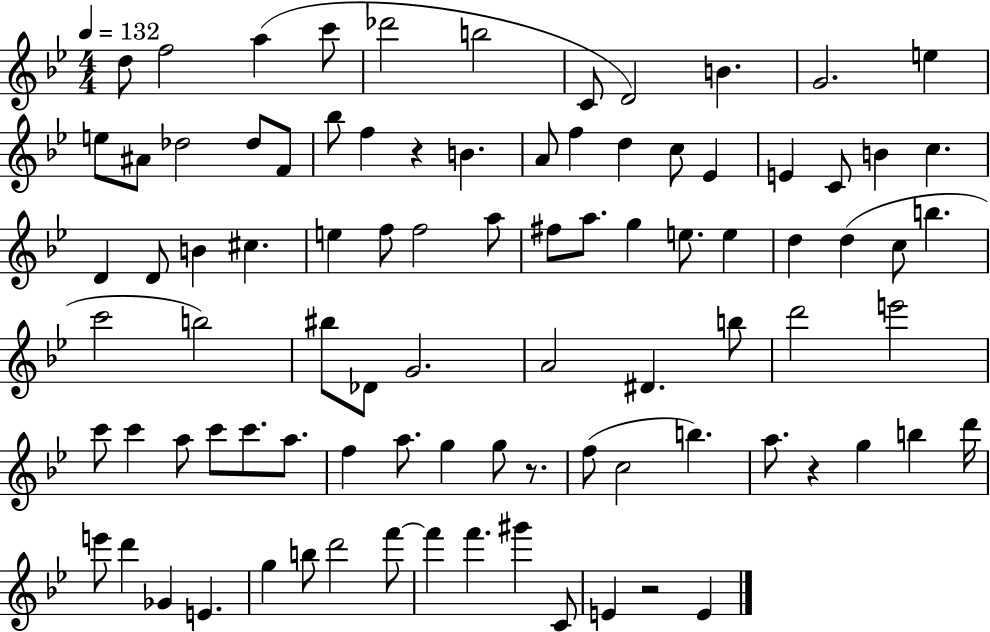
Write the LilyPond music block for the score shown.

{
  \clef treble
  \numericTimeSignature
  \time 4/4
  \key bes \major
  \tempo 4 = 132
  d''8 f''2 a''4( c'''8 | des'''2 b''2 | c'8 d'2) b'4. | g'2. e''4 | \break e''8 ais'8 des''2 des''8 f'8 | bes''8 f''4 r4 b'4. | a'8 f''4 d''4 c''8 ees'4 | e'4 c'8 b'4 c''4. | \break d'4 d'8 b'4 cis''4. | e''4 f''8 f''2 a''8 | fis''8 a''8. g''4 e''8. e''4 | d''4 d''4( c''8 b''4. | \break c'''2 b''2) | bis''8 des'8 g'2. | a'2 dis'4. b''8 | d'''2 e'''2 | \break c'''8 c'''4 a''8 c'''8 c'''8. a''8. | f''4 a''8. g''4 g''8 r8. | f''8( c''2 b''4.) | a''8. r4 g''4 b''4 d'''16 | \break e'''8 d'''4 ges'4 e'4. | g''4 b''8 d'''2 f'''8~ | f'''4 f'''4. gis'''4 c'8 | e'4 r2 e'4 | \break \bar "|."
}